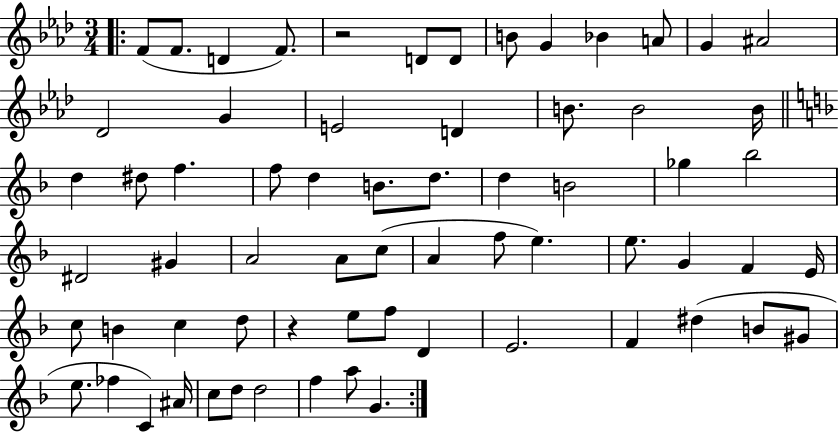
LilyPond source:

{
  \clef treble
  \numericTimeSignature
  \time 3/4
  \key aes \major
  \repeat volta 2 { \bar ".|:" f'8( f'8. d'4 f'8.) | r2 d'8 d'8 | b'8 g'4 bes'4 a'8 | g'4 ais'2 | \break des'2 g'4 | e'2 d'4 | b'8. b'2 b'16 | \bar "||" \break \key d \minor d''4 dis''8 f''4. | f''8 d''4 b'8. d''8. | d''4 b'2 | ges''4 bes''2 | \break dis'2 gis'4 | a'2 a'8 c''8( | a'4 f''8 e''4.) | e''8. g'4 f'4 e'16 | \break c''8 b'4 c''4 d''8 | r4 e''8 f''8 d'4 | e'2. | f'4 dis''4( b'8 gis'8 | \break e''8. fes''4 c'4) ais'16 | c''8 d''8 d''2 | f''4 a''8 g'4. | }
}